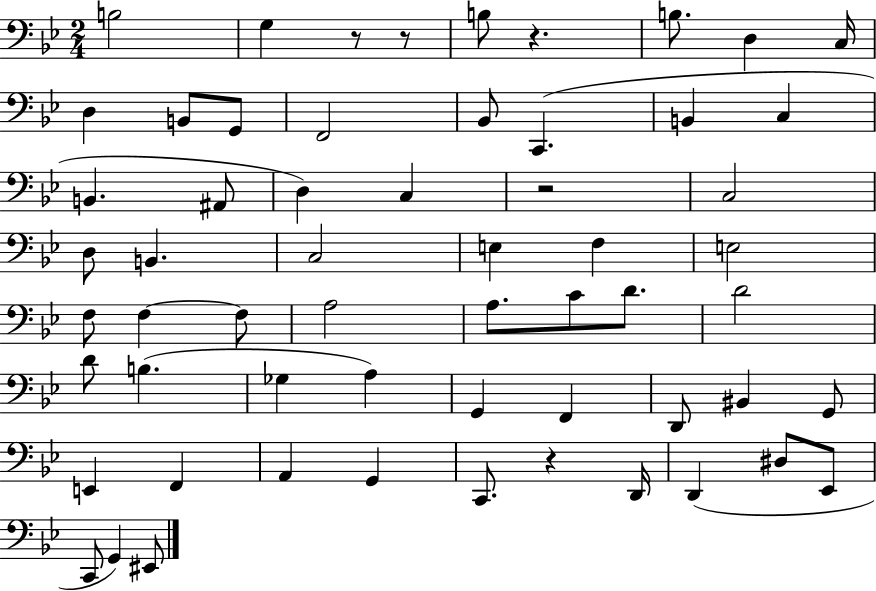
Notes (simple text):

B3/h G3/q R/e R/e B3/e R/q. B3/e. D3/q C3/s D3/q B2/e G2/e F2/h Bb2/e C2/q. B2/q C3/q B2/q. A#2/e D3/q C3/q R/h C3/h D3/e B2/q. C3/h E3/q F3/q E3/h F3/e F3/q F3/e A3/h A3/e. C4/e D4/e. D4/h D4/e B3/q. Gb3/q A3/q G2/q F2/q D2/e B#2/q G2/e E2/q F2/q A2/q G2/q C2/e. R/q D2/s D2/q D#3/e Eb2/e C2/e G2/q E#2/e